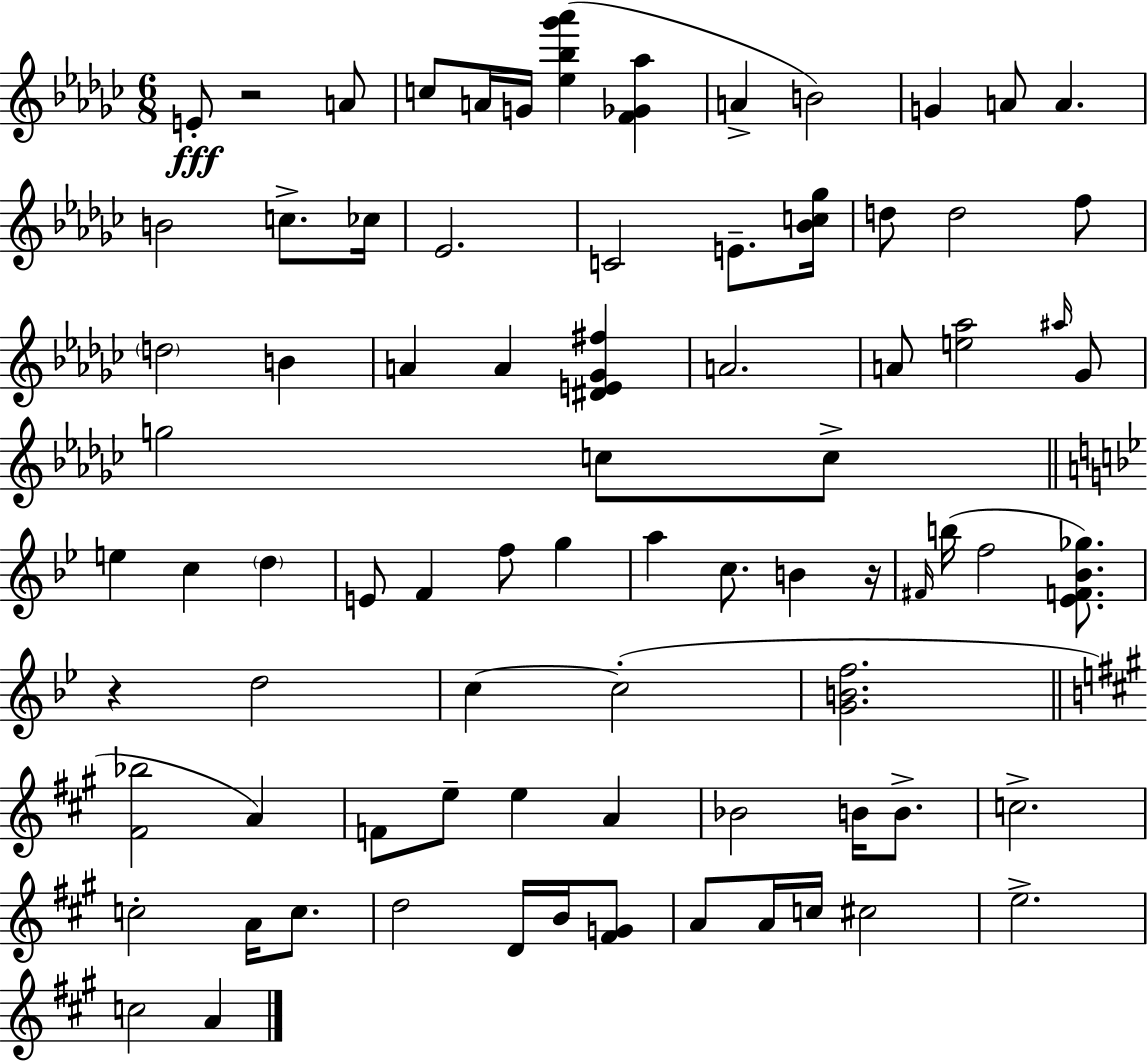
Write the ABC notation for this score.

X:1
T:
M:6/8
L:1/8
K:Ebm
!fff!.=E z4 =A | =c =A/2 =G/2 ([eb_g'_a']2 [F_G_a]2 | !accent!=A2 =B4) | =G2 =A =A3 |
=B4 !accent!=c3/2 _c/2 | E6 | =C4 !tenuto!=E3/2 [B=cg]/2 | =d =d4 f |
=d4 =B2 | =A2 =A2 [^D=EG^f]2 | =A6 | =A [=e_a]4 {^a/2} G |
=g4 =c !accent!=c ||
K:Gm
=e2 c2 d2 | =E F2 f g2 | a2 c3/2 =B2 z/2 | {^F/2} (=b/2 =f4 [E=F_B_g]3/2) |
z2 d4 | c2- (.c4 | [G=Bf]6 ||
K:A
[F_b]4 A2) | =F !tenuto!e e2 A2 | _B4 =B/2 !accent!=B3/2 | !accent!=c6 |
.=c4 A/2 =c3/2 | d4 D/2 B/2 [F=G] | A A/2 =c/2 ^c4 | !accent!e6 |
=c4 A2 |]